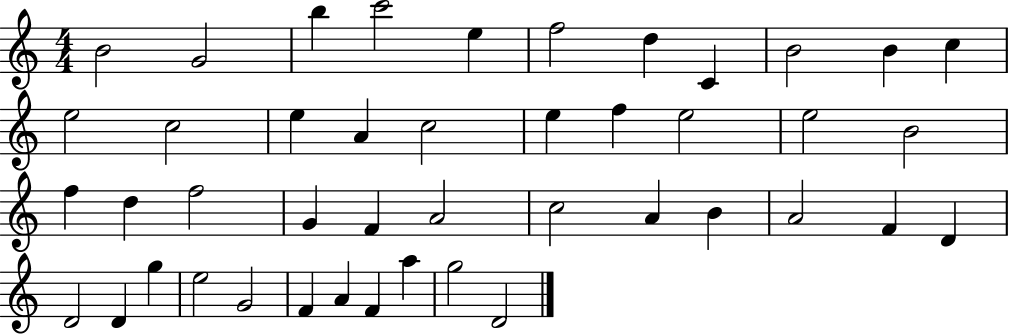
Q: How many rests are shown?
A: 0